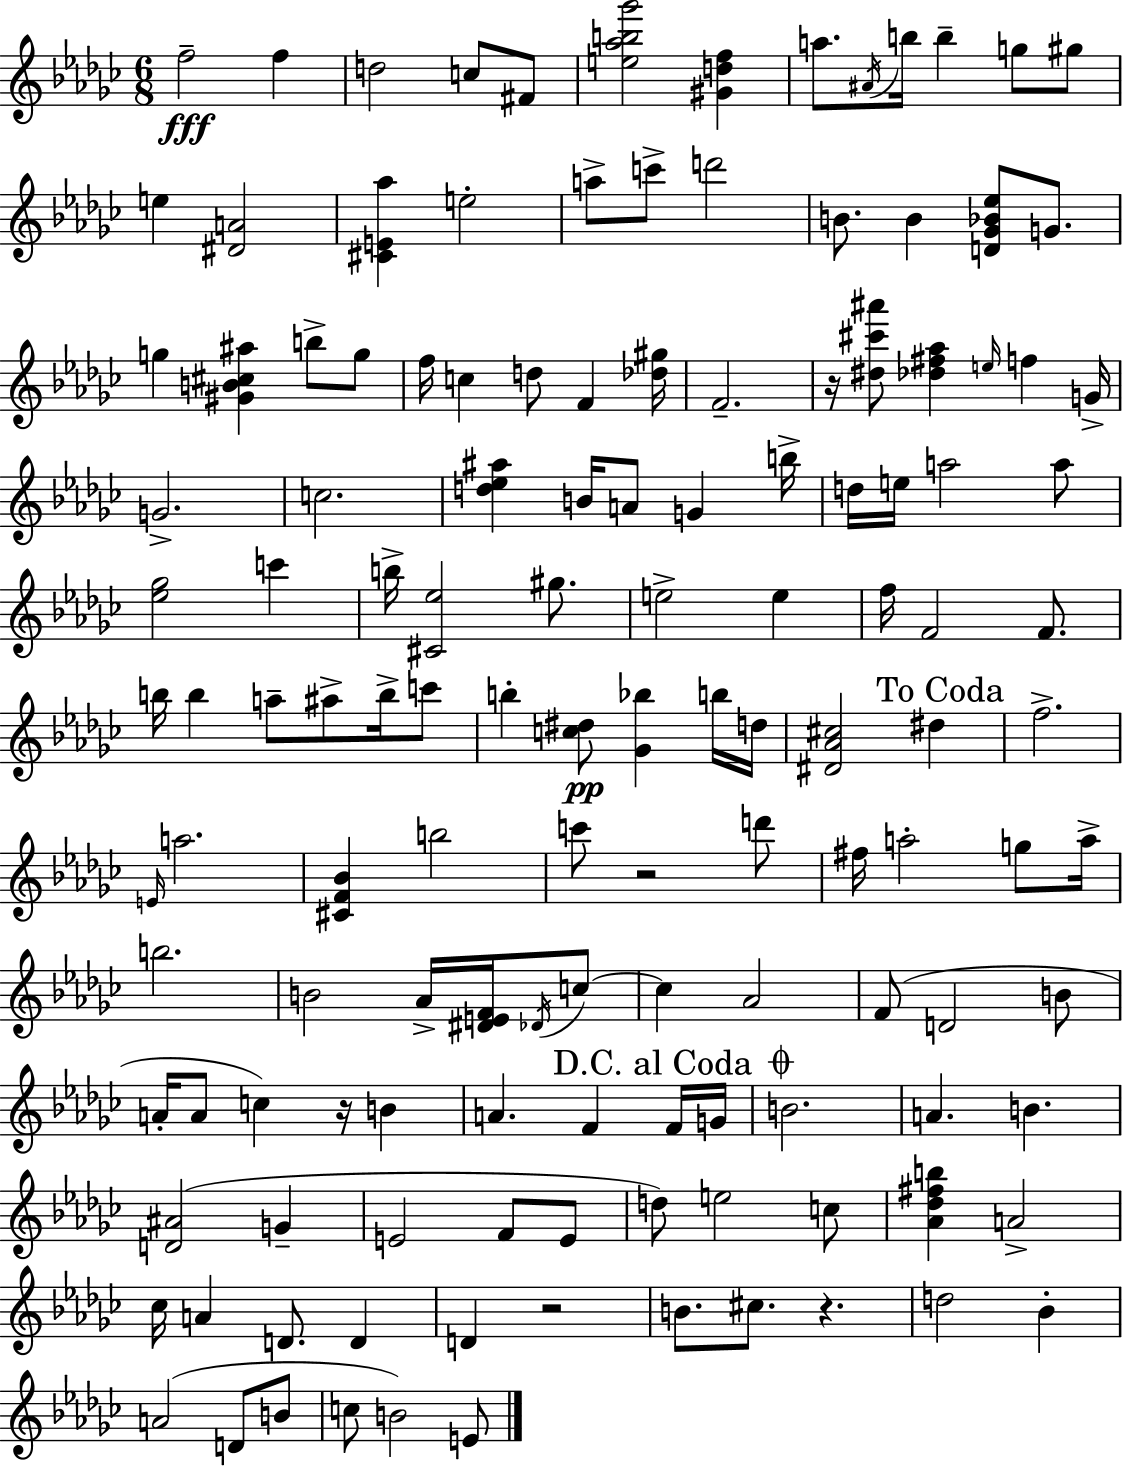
F5/h F5/q D5/h C5/e F#4/e [E5,Ab5,B5,Gb6]/h [G#4,D5,F5]/q A5/e. {A#4/s} B5/s B5/q G5/e G#5/e E5/q [D#4,A4]/h [C#4,E4,Ab5]/q E5/h A5/e C6/e D6/h B4/e. B4/q [D4,Gb4,Bb4,Eb5]/e G4/e. G5/q [G#4,B4,C#5,A#5]/q B5/e G5/e F5/s C5/q D5/e F4/q [Db5,G#5]/s F4/h. R/s [D#5,C#6,A#6]/e [Db5,F#5,Ab5]/q {E5/s} F5/q G4/s G4/h. C5/h. [D5,Eb5,A#5]/q B4/s A4/e G4/q B5/s D5/s E5/s A5/h A5/e [Eb5,Gb5]/h C6/q B5/s [C#4,Eb5]/h G#5/e. E5/h E5/q F5/s F4/h F4/e. B5/s B5/q A5/e A#5/e B5/s C6/e B5/q [C5,D#5]/e [Gb4,Bb5]/q B5/s D5/s [D#4,Ab4,C#5]/h D#5/q F5/h. {E4/s} A5/h. [C#4,F4,Bb4]/q B5/h C6/e R/h D6/e F#5/s A5/h G5/e A5/s B5/h. B4/h Ab4/s [D#4,E4,F4]/s {Db4/s} C5/e C5/q Ab4/h F4/e D4/h B4/e A4/s A4/e C5/q R/s B4/q A4/q. F4/q F4/s G4/s B4/h. A4/q. B4/q. [D4,A#4]/h G4/q E4/h F4/e E4/e D5/e E5/h C5/e [Ab4,Db5,F#5,B5]/q A4/h Cb5/s A4/q D4/e. D4/q D4/q R/h B4/e. C#5/e. R/q. D5/h Bb4/q A4/h D4/e B4/e C5/e B4/h E4/e